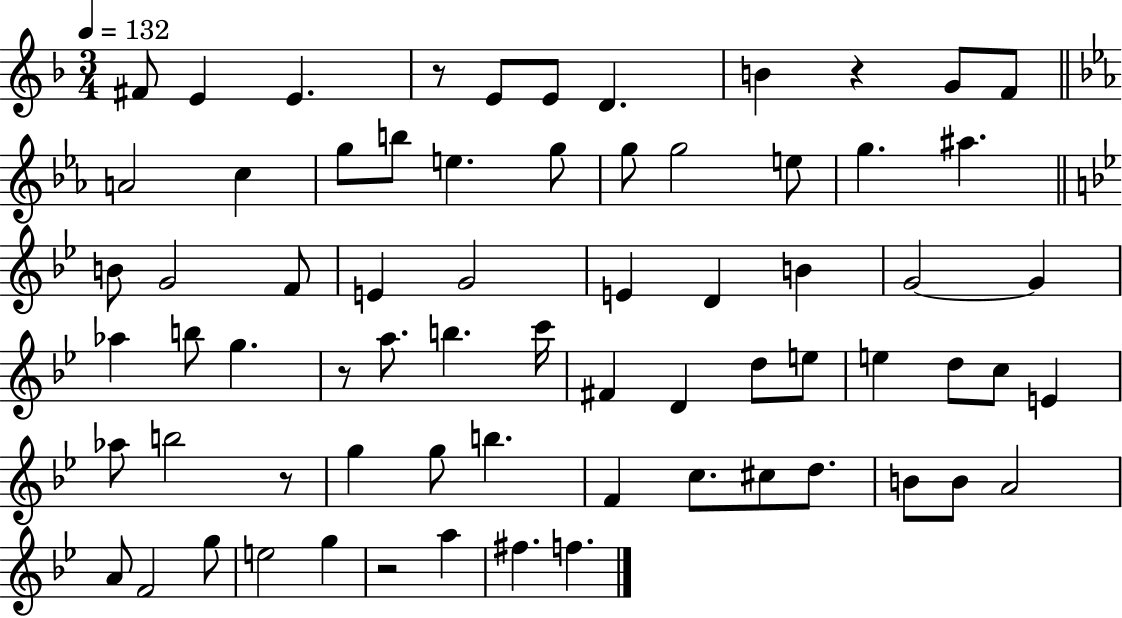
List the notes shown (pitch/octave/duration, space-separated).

F#4/e E4/q E4/q. R/e E4/e E4/e D4/q. B4/q R/q G4/e F4/e A4/h C5/q G5/e B5/e E5/q. G5/e G5/e G5/h E5/e G5/q. A#5/q. B4/e G4/h F4/e E4/q G4/h E4/q D4/q B4/q G4/h G4/q Ab5/q B5/e G5/q. R/e A5/e. B5/q. C6/s F#4/q D4/q D5/e E5/e E5/q D5/e C5/e E4/q Ab5/e B5/h R/e G5/q G5/e B5/q. F4/q C5/e. C#5/e D5/e. B4/e B4/e A4/h A4/e F4/h G5/e E5/h G5/q R/h A5/q F#5/q. F5/q.